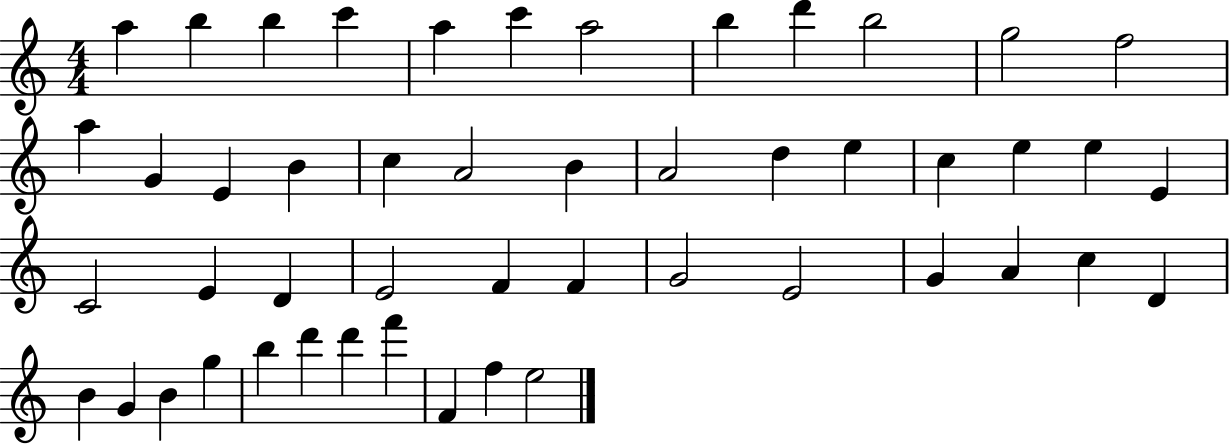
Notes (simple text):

A5/q B5/q B5/q C6/q A5/q C6/q A5/h B5/q D6/q B5/h G5/h F5/h A5/q G4/q E4/q B4/q C5/q A4/h B4/q A4/h D5/q E5/q C5/q E5/q E5/q E4/q C4/h E4/q D4/q E4/h F4/q F4/q G4/h E4/h G4/q A4/q C5/q D4/q B4/q G4/q B4/q G5/q B5/q D6/q D6/q F6/q F4/q F5/q E5/h